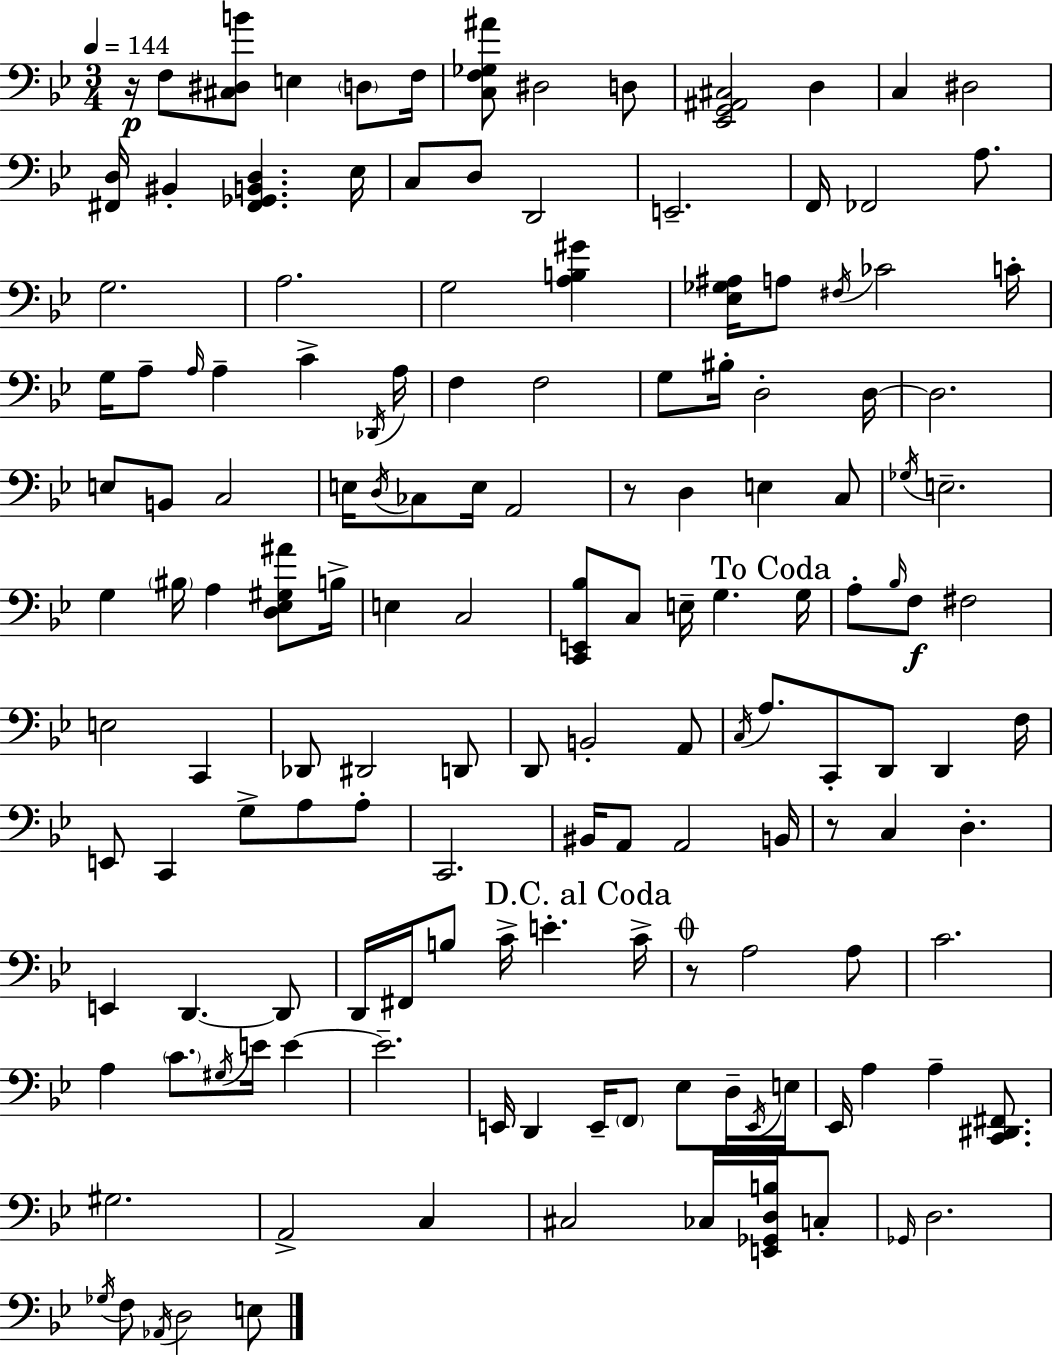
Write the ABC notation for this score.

X:1
T:
M:3/4
L:1/8
Q:1/4=144
K:Bb clef=bass
!p!z/2 F, [^C,^D,=B] =E,2 =D, F,/2 | [C,F,_G,^A] ^D,4 =D, | [E,,G,,^A,,^C,]4 D,2 | C,2 ^D,4 |
[^F,,D,]/2 .^B,,2 [^F,,_G,,=B,,D,]3 E,/2 | C, D, D,,4 | !tenuto!=E,,6 | F,,/2 _F,,4 A,3/2 |
G,6 | A,6 | G,4 [A,=B,^G]2 | [E,_G,^A,]/2 =A, {/^F,/2} _C4 .=C/2 |
G,/2 !tenuto!A, {A,/2} !tenuto!A,2 !accent!C2 {/_D,,/2} A,/2 | F,2 F,4 | G, .^B,/2 .D,4 D,/2- | D,6 |
=E, =B,, C,4 | =E,/2 {/D,/2} _C, =E,/2 A,,4 | z D,2 =E,2 C, | {/_G,/2} !tenuto!=E,6 |
G,2 ^B,/2 A,2 [D,E,^G,^A] !accent!=B,/2 | =E,2 C,4 | [C,,=E,,B,] C, !tenuto!=E,/2 G,3 G,/2 "^To Coda"| .A, {B,/2} !f!F, ^F,4 |
=E,4 C,,2 | _D,, ^D,,4 =D,, | D,, .=B,,4 A,, | {/C,/2} A,3/2 .C,, D,, D,,2 F,/2 |
=E,, C,,2 !accent!G, A, .A, | C,,6 | ^B,,/2 A,, A,,4 =B,,/2 | z C,2 .D,3 |
=E,,2 D,,3- D,, | D,,/2 ^F,,/2 =B, !accent!C/2 .=E3 !accent!C/2 "^D.C. al Coda"| !coda!z A,4 A, | C6 |
A,2 C3/2 {/^G,/2} =E/2 =E2- | !tenuto!=E6 | =E,,/2 D,,2 !tenuto!=E,,/2 F,, _E, !tenuto!D,/2 {/=E,,/2} =E,/2 | E,,/2 A,2 !tenuto!A,2 [C,,^D,,^F,,]3/2 |
^G,6 | !accent!A,,4 C,2 | ^C,4 _C,/2 [=E,,_G,,D,=B,]/2 .=C, | {_G,,/2} D,6 |
{/_G,/2} F, {/_A,,/2} D,4 =E, |]